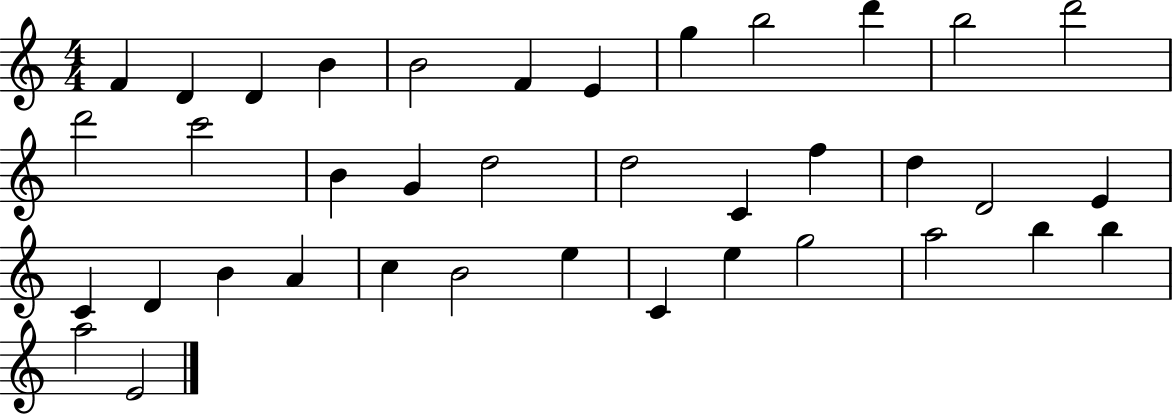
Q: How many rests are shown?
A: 0